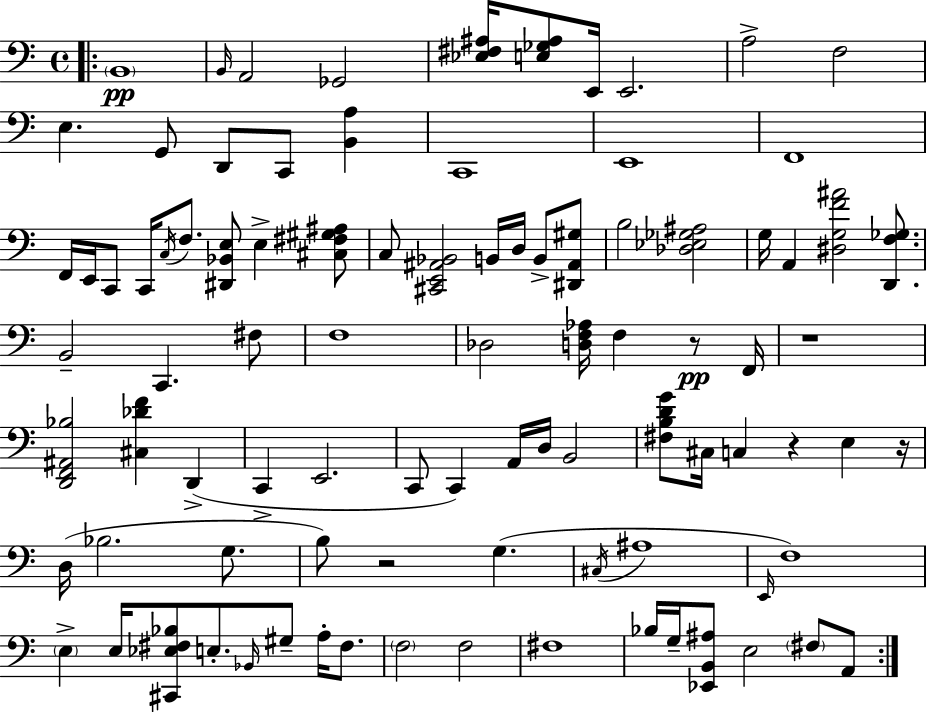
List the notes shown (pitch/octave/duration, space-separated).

B2/w {B2/s} A2/h Gb2/h [Eb3,F#3,A#3]/s [E3,Gb3,A#3]/e E2/s E2/h. A3/h F3/h E3/q. G2/e D2/e C2/e [B2,A3]/q C2/w E2/w F2/w F2/s E2/s C2/e C2/s {C3/s} F3/e. [D#2,Bb2,E3]/e E3/q [C#3,F#3,G#3,A#3]/e C3/e [C#2,E2,A#2,Bb2]/h B2/s D3/s B2/e [D#2,A#2,G#3]/e B3/h [Db3,Eb3,Gb3,A#3]/h G3/s A2/q [D#3,G3,F4,A#4]/h [D2,F3,Gb3]/e. B2/h C2/q. F#3/e F3/w Db3/h [D3,F3,Ab3]/s F3/q R/e F2/s R/w [D2,F2,A#2,Bb3]/h [C#3,Db4,F4]/q D2/q C2/q E2/h. C2/e C2/q A2/s D3/s B2/h [F#3,B3,D4,G4]/e C#3/s C3/q R/q E3/q R/s D3/s Bb3/h. G3/e. B3/e R/h G3/q. {C#3/s} A#3/w {E2/s} F3/w E3/q E3/s [C#2,Eb3,F#3,Bb3]/e E3/e. {Bb2/s} G#3/e A3/s F#3/e. F3/h F3/h F#3/w Bb3/s G3/s [Eb2,B2,A#3]/e E3/h F#3/e A2/e